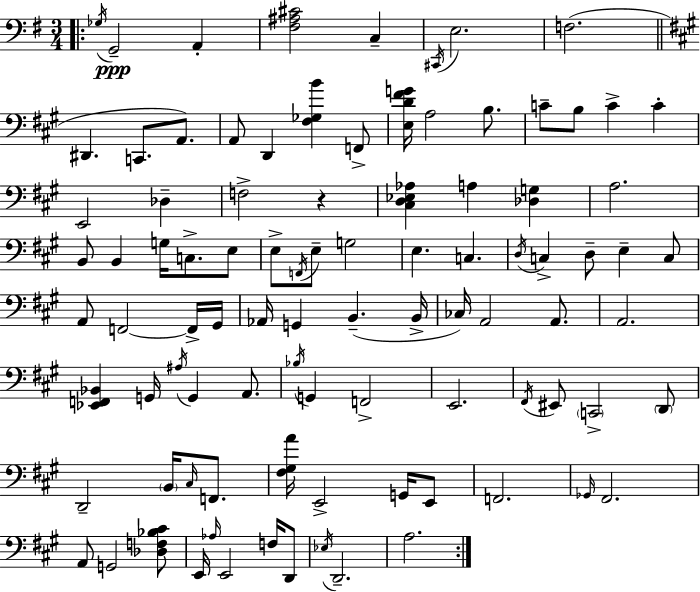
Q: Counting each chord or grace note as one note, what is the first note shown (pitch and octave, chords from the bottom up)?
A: Gb3